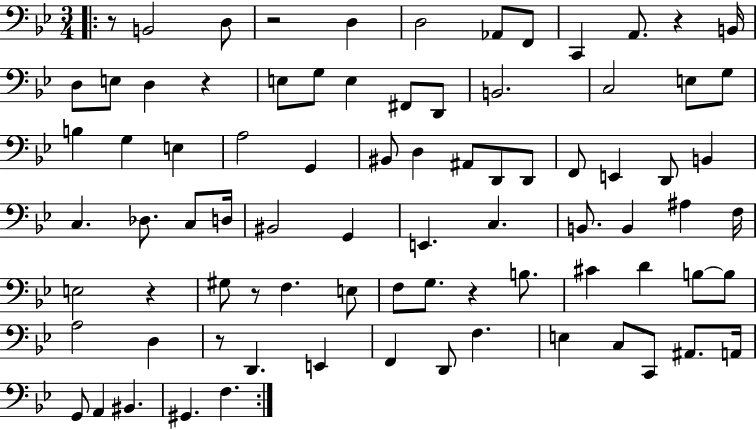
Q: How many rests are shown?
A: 8